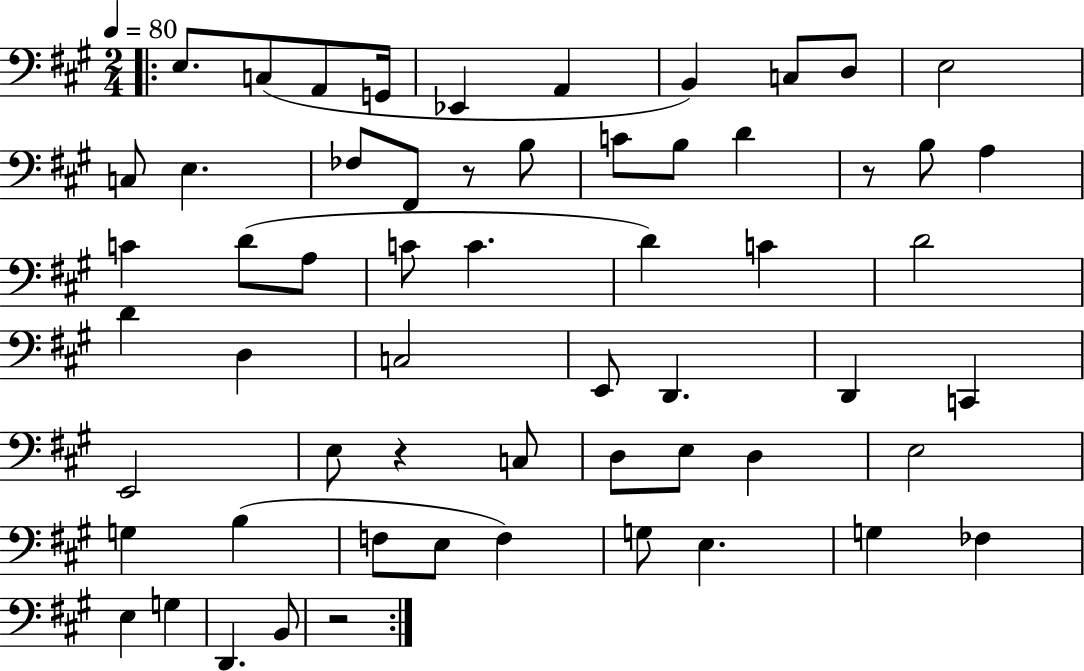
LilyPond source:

{
  \clef bass
  \numericTimeSignature
  \time 2/4
  \key a \major
  \tempo 4 = 80
  \repeat volta 2 { \bar ".|:" e8. c8( a,8 g,16 | ees,4 a,4 | b,4) c8 d8 | e2 | \break c8 e4. | fes8 fis,8 r8 b8 | c'8 b8 d'4 | r8 b8 a4 | \break c'4 d'8( a8 | c'8 c'4. | d'4) c'4 | d'2 | \break d'4 d4 | c2 | e,8 d,4. | d,4 c,4 | \break e,2 | e8 r4 c8 | d8 e8 d4 | e2 | \break g4 b4( | f8 e8 f4) | g8 e4. | g4 fes4 | \break e4 g4 | d,4. b,8 | r2 | }
}